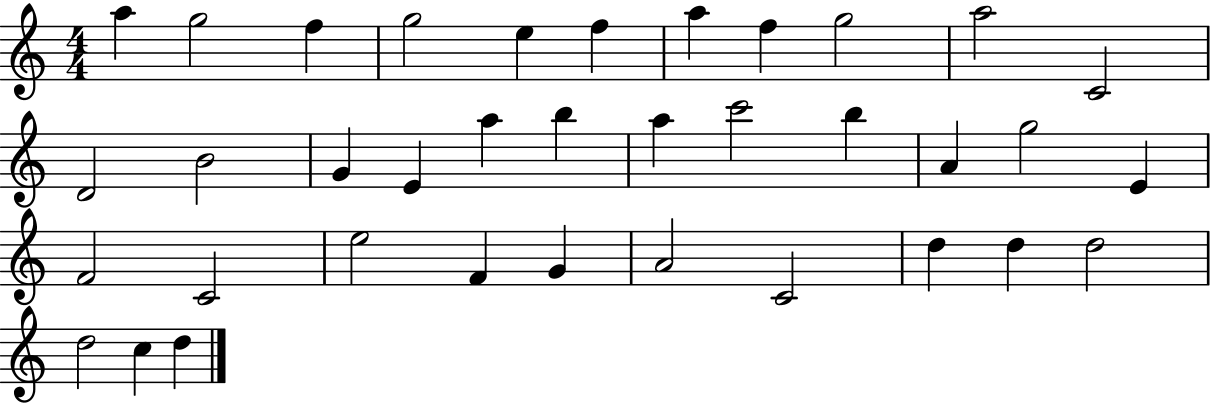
A5/q G5/h F5/q G5/h E5/q F5/q A5/q F5/q G5/h A5/h C4/h D4/h B4/h G4/q E4/q A5/q B5/q A5/q C6/h B5/q A4/q G5/h E4/q F4/h C4/h E5/h F4/q G4/q A4/h C4/h D5/q D5/q D5/h D5/h C5/q D5/q